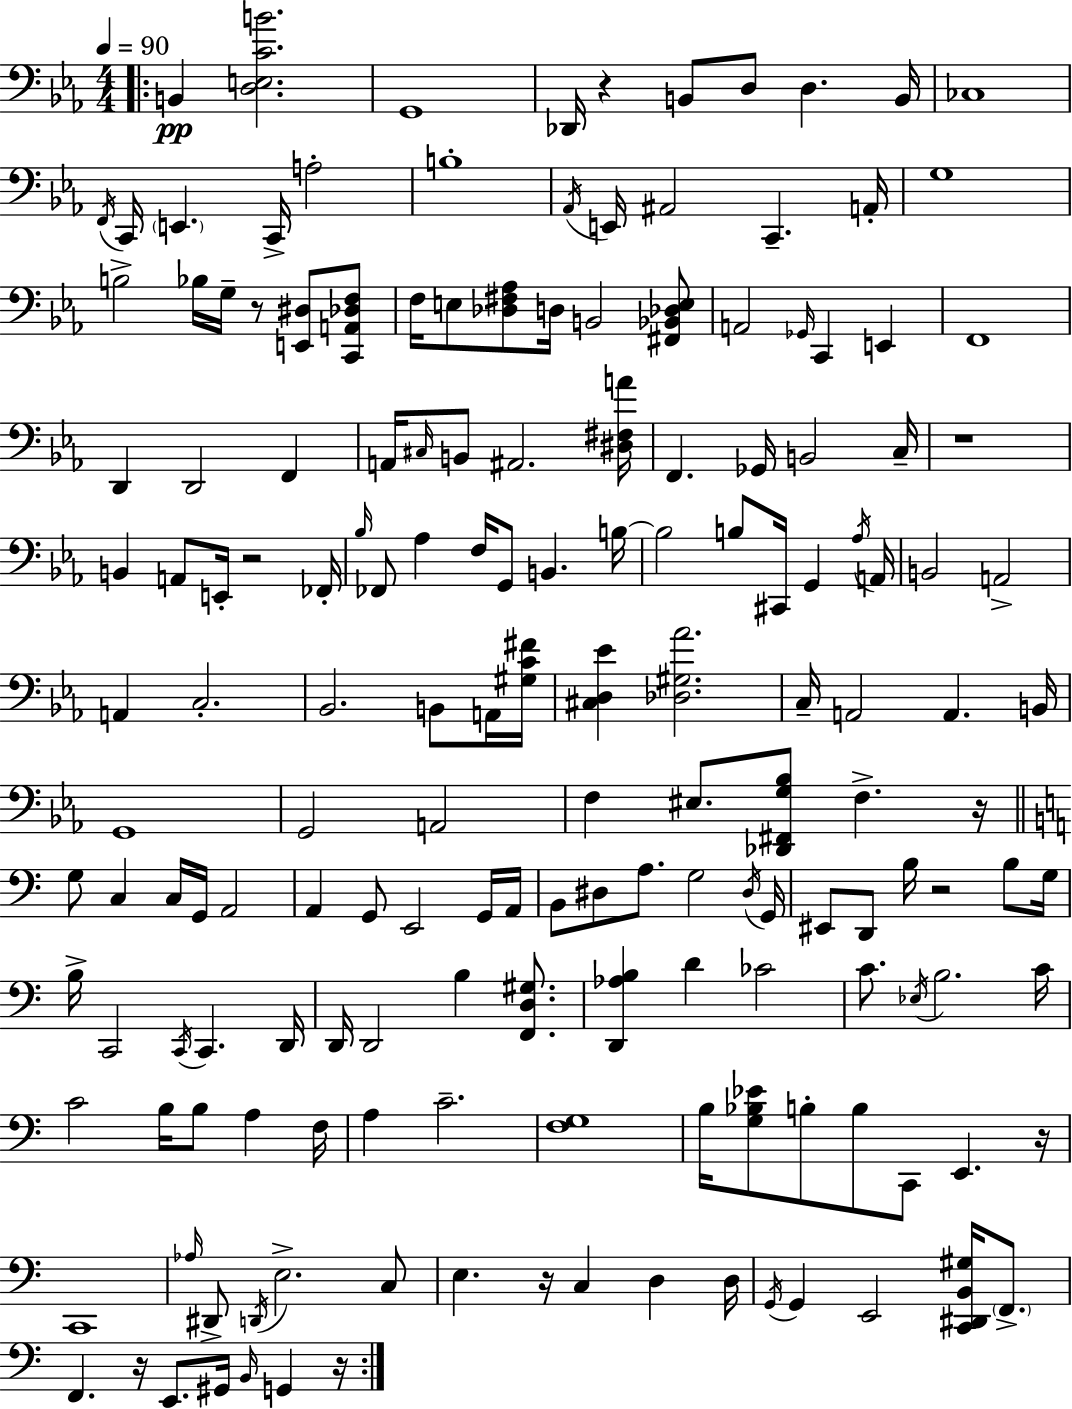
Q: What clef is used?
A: bass